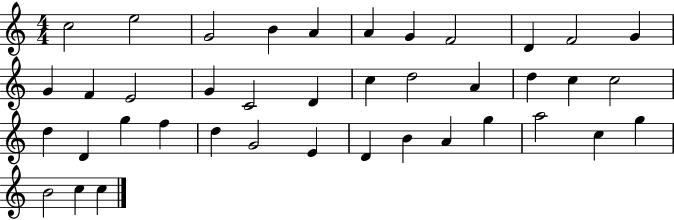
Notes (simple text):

C5/h E5/h G4/h B4/q A4/q A4/q G4/q F4/h D4/q F4/h G4/q G4/q F4/q E4/h G4/q C4/h D4/q C5/q D5/h A4/q D5/q C5/q C5/h D5/q D4/q G5/q F5/q D5/q G4/h E4/q D4/q B4/q A4/q G5/q A5/h C5/q G5/q B4/h C5/q C5/q